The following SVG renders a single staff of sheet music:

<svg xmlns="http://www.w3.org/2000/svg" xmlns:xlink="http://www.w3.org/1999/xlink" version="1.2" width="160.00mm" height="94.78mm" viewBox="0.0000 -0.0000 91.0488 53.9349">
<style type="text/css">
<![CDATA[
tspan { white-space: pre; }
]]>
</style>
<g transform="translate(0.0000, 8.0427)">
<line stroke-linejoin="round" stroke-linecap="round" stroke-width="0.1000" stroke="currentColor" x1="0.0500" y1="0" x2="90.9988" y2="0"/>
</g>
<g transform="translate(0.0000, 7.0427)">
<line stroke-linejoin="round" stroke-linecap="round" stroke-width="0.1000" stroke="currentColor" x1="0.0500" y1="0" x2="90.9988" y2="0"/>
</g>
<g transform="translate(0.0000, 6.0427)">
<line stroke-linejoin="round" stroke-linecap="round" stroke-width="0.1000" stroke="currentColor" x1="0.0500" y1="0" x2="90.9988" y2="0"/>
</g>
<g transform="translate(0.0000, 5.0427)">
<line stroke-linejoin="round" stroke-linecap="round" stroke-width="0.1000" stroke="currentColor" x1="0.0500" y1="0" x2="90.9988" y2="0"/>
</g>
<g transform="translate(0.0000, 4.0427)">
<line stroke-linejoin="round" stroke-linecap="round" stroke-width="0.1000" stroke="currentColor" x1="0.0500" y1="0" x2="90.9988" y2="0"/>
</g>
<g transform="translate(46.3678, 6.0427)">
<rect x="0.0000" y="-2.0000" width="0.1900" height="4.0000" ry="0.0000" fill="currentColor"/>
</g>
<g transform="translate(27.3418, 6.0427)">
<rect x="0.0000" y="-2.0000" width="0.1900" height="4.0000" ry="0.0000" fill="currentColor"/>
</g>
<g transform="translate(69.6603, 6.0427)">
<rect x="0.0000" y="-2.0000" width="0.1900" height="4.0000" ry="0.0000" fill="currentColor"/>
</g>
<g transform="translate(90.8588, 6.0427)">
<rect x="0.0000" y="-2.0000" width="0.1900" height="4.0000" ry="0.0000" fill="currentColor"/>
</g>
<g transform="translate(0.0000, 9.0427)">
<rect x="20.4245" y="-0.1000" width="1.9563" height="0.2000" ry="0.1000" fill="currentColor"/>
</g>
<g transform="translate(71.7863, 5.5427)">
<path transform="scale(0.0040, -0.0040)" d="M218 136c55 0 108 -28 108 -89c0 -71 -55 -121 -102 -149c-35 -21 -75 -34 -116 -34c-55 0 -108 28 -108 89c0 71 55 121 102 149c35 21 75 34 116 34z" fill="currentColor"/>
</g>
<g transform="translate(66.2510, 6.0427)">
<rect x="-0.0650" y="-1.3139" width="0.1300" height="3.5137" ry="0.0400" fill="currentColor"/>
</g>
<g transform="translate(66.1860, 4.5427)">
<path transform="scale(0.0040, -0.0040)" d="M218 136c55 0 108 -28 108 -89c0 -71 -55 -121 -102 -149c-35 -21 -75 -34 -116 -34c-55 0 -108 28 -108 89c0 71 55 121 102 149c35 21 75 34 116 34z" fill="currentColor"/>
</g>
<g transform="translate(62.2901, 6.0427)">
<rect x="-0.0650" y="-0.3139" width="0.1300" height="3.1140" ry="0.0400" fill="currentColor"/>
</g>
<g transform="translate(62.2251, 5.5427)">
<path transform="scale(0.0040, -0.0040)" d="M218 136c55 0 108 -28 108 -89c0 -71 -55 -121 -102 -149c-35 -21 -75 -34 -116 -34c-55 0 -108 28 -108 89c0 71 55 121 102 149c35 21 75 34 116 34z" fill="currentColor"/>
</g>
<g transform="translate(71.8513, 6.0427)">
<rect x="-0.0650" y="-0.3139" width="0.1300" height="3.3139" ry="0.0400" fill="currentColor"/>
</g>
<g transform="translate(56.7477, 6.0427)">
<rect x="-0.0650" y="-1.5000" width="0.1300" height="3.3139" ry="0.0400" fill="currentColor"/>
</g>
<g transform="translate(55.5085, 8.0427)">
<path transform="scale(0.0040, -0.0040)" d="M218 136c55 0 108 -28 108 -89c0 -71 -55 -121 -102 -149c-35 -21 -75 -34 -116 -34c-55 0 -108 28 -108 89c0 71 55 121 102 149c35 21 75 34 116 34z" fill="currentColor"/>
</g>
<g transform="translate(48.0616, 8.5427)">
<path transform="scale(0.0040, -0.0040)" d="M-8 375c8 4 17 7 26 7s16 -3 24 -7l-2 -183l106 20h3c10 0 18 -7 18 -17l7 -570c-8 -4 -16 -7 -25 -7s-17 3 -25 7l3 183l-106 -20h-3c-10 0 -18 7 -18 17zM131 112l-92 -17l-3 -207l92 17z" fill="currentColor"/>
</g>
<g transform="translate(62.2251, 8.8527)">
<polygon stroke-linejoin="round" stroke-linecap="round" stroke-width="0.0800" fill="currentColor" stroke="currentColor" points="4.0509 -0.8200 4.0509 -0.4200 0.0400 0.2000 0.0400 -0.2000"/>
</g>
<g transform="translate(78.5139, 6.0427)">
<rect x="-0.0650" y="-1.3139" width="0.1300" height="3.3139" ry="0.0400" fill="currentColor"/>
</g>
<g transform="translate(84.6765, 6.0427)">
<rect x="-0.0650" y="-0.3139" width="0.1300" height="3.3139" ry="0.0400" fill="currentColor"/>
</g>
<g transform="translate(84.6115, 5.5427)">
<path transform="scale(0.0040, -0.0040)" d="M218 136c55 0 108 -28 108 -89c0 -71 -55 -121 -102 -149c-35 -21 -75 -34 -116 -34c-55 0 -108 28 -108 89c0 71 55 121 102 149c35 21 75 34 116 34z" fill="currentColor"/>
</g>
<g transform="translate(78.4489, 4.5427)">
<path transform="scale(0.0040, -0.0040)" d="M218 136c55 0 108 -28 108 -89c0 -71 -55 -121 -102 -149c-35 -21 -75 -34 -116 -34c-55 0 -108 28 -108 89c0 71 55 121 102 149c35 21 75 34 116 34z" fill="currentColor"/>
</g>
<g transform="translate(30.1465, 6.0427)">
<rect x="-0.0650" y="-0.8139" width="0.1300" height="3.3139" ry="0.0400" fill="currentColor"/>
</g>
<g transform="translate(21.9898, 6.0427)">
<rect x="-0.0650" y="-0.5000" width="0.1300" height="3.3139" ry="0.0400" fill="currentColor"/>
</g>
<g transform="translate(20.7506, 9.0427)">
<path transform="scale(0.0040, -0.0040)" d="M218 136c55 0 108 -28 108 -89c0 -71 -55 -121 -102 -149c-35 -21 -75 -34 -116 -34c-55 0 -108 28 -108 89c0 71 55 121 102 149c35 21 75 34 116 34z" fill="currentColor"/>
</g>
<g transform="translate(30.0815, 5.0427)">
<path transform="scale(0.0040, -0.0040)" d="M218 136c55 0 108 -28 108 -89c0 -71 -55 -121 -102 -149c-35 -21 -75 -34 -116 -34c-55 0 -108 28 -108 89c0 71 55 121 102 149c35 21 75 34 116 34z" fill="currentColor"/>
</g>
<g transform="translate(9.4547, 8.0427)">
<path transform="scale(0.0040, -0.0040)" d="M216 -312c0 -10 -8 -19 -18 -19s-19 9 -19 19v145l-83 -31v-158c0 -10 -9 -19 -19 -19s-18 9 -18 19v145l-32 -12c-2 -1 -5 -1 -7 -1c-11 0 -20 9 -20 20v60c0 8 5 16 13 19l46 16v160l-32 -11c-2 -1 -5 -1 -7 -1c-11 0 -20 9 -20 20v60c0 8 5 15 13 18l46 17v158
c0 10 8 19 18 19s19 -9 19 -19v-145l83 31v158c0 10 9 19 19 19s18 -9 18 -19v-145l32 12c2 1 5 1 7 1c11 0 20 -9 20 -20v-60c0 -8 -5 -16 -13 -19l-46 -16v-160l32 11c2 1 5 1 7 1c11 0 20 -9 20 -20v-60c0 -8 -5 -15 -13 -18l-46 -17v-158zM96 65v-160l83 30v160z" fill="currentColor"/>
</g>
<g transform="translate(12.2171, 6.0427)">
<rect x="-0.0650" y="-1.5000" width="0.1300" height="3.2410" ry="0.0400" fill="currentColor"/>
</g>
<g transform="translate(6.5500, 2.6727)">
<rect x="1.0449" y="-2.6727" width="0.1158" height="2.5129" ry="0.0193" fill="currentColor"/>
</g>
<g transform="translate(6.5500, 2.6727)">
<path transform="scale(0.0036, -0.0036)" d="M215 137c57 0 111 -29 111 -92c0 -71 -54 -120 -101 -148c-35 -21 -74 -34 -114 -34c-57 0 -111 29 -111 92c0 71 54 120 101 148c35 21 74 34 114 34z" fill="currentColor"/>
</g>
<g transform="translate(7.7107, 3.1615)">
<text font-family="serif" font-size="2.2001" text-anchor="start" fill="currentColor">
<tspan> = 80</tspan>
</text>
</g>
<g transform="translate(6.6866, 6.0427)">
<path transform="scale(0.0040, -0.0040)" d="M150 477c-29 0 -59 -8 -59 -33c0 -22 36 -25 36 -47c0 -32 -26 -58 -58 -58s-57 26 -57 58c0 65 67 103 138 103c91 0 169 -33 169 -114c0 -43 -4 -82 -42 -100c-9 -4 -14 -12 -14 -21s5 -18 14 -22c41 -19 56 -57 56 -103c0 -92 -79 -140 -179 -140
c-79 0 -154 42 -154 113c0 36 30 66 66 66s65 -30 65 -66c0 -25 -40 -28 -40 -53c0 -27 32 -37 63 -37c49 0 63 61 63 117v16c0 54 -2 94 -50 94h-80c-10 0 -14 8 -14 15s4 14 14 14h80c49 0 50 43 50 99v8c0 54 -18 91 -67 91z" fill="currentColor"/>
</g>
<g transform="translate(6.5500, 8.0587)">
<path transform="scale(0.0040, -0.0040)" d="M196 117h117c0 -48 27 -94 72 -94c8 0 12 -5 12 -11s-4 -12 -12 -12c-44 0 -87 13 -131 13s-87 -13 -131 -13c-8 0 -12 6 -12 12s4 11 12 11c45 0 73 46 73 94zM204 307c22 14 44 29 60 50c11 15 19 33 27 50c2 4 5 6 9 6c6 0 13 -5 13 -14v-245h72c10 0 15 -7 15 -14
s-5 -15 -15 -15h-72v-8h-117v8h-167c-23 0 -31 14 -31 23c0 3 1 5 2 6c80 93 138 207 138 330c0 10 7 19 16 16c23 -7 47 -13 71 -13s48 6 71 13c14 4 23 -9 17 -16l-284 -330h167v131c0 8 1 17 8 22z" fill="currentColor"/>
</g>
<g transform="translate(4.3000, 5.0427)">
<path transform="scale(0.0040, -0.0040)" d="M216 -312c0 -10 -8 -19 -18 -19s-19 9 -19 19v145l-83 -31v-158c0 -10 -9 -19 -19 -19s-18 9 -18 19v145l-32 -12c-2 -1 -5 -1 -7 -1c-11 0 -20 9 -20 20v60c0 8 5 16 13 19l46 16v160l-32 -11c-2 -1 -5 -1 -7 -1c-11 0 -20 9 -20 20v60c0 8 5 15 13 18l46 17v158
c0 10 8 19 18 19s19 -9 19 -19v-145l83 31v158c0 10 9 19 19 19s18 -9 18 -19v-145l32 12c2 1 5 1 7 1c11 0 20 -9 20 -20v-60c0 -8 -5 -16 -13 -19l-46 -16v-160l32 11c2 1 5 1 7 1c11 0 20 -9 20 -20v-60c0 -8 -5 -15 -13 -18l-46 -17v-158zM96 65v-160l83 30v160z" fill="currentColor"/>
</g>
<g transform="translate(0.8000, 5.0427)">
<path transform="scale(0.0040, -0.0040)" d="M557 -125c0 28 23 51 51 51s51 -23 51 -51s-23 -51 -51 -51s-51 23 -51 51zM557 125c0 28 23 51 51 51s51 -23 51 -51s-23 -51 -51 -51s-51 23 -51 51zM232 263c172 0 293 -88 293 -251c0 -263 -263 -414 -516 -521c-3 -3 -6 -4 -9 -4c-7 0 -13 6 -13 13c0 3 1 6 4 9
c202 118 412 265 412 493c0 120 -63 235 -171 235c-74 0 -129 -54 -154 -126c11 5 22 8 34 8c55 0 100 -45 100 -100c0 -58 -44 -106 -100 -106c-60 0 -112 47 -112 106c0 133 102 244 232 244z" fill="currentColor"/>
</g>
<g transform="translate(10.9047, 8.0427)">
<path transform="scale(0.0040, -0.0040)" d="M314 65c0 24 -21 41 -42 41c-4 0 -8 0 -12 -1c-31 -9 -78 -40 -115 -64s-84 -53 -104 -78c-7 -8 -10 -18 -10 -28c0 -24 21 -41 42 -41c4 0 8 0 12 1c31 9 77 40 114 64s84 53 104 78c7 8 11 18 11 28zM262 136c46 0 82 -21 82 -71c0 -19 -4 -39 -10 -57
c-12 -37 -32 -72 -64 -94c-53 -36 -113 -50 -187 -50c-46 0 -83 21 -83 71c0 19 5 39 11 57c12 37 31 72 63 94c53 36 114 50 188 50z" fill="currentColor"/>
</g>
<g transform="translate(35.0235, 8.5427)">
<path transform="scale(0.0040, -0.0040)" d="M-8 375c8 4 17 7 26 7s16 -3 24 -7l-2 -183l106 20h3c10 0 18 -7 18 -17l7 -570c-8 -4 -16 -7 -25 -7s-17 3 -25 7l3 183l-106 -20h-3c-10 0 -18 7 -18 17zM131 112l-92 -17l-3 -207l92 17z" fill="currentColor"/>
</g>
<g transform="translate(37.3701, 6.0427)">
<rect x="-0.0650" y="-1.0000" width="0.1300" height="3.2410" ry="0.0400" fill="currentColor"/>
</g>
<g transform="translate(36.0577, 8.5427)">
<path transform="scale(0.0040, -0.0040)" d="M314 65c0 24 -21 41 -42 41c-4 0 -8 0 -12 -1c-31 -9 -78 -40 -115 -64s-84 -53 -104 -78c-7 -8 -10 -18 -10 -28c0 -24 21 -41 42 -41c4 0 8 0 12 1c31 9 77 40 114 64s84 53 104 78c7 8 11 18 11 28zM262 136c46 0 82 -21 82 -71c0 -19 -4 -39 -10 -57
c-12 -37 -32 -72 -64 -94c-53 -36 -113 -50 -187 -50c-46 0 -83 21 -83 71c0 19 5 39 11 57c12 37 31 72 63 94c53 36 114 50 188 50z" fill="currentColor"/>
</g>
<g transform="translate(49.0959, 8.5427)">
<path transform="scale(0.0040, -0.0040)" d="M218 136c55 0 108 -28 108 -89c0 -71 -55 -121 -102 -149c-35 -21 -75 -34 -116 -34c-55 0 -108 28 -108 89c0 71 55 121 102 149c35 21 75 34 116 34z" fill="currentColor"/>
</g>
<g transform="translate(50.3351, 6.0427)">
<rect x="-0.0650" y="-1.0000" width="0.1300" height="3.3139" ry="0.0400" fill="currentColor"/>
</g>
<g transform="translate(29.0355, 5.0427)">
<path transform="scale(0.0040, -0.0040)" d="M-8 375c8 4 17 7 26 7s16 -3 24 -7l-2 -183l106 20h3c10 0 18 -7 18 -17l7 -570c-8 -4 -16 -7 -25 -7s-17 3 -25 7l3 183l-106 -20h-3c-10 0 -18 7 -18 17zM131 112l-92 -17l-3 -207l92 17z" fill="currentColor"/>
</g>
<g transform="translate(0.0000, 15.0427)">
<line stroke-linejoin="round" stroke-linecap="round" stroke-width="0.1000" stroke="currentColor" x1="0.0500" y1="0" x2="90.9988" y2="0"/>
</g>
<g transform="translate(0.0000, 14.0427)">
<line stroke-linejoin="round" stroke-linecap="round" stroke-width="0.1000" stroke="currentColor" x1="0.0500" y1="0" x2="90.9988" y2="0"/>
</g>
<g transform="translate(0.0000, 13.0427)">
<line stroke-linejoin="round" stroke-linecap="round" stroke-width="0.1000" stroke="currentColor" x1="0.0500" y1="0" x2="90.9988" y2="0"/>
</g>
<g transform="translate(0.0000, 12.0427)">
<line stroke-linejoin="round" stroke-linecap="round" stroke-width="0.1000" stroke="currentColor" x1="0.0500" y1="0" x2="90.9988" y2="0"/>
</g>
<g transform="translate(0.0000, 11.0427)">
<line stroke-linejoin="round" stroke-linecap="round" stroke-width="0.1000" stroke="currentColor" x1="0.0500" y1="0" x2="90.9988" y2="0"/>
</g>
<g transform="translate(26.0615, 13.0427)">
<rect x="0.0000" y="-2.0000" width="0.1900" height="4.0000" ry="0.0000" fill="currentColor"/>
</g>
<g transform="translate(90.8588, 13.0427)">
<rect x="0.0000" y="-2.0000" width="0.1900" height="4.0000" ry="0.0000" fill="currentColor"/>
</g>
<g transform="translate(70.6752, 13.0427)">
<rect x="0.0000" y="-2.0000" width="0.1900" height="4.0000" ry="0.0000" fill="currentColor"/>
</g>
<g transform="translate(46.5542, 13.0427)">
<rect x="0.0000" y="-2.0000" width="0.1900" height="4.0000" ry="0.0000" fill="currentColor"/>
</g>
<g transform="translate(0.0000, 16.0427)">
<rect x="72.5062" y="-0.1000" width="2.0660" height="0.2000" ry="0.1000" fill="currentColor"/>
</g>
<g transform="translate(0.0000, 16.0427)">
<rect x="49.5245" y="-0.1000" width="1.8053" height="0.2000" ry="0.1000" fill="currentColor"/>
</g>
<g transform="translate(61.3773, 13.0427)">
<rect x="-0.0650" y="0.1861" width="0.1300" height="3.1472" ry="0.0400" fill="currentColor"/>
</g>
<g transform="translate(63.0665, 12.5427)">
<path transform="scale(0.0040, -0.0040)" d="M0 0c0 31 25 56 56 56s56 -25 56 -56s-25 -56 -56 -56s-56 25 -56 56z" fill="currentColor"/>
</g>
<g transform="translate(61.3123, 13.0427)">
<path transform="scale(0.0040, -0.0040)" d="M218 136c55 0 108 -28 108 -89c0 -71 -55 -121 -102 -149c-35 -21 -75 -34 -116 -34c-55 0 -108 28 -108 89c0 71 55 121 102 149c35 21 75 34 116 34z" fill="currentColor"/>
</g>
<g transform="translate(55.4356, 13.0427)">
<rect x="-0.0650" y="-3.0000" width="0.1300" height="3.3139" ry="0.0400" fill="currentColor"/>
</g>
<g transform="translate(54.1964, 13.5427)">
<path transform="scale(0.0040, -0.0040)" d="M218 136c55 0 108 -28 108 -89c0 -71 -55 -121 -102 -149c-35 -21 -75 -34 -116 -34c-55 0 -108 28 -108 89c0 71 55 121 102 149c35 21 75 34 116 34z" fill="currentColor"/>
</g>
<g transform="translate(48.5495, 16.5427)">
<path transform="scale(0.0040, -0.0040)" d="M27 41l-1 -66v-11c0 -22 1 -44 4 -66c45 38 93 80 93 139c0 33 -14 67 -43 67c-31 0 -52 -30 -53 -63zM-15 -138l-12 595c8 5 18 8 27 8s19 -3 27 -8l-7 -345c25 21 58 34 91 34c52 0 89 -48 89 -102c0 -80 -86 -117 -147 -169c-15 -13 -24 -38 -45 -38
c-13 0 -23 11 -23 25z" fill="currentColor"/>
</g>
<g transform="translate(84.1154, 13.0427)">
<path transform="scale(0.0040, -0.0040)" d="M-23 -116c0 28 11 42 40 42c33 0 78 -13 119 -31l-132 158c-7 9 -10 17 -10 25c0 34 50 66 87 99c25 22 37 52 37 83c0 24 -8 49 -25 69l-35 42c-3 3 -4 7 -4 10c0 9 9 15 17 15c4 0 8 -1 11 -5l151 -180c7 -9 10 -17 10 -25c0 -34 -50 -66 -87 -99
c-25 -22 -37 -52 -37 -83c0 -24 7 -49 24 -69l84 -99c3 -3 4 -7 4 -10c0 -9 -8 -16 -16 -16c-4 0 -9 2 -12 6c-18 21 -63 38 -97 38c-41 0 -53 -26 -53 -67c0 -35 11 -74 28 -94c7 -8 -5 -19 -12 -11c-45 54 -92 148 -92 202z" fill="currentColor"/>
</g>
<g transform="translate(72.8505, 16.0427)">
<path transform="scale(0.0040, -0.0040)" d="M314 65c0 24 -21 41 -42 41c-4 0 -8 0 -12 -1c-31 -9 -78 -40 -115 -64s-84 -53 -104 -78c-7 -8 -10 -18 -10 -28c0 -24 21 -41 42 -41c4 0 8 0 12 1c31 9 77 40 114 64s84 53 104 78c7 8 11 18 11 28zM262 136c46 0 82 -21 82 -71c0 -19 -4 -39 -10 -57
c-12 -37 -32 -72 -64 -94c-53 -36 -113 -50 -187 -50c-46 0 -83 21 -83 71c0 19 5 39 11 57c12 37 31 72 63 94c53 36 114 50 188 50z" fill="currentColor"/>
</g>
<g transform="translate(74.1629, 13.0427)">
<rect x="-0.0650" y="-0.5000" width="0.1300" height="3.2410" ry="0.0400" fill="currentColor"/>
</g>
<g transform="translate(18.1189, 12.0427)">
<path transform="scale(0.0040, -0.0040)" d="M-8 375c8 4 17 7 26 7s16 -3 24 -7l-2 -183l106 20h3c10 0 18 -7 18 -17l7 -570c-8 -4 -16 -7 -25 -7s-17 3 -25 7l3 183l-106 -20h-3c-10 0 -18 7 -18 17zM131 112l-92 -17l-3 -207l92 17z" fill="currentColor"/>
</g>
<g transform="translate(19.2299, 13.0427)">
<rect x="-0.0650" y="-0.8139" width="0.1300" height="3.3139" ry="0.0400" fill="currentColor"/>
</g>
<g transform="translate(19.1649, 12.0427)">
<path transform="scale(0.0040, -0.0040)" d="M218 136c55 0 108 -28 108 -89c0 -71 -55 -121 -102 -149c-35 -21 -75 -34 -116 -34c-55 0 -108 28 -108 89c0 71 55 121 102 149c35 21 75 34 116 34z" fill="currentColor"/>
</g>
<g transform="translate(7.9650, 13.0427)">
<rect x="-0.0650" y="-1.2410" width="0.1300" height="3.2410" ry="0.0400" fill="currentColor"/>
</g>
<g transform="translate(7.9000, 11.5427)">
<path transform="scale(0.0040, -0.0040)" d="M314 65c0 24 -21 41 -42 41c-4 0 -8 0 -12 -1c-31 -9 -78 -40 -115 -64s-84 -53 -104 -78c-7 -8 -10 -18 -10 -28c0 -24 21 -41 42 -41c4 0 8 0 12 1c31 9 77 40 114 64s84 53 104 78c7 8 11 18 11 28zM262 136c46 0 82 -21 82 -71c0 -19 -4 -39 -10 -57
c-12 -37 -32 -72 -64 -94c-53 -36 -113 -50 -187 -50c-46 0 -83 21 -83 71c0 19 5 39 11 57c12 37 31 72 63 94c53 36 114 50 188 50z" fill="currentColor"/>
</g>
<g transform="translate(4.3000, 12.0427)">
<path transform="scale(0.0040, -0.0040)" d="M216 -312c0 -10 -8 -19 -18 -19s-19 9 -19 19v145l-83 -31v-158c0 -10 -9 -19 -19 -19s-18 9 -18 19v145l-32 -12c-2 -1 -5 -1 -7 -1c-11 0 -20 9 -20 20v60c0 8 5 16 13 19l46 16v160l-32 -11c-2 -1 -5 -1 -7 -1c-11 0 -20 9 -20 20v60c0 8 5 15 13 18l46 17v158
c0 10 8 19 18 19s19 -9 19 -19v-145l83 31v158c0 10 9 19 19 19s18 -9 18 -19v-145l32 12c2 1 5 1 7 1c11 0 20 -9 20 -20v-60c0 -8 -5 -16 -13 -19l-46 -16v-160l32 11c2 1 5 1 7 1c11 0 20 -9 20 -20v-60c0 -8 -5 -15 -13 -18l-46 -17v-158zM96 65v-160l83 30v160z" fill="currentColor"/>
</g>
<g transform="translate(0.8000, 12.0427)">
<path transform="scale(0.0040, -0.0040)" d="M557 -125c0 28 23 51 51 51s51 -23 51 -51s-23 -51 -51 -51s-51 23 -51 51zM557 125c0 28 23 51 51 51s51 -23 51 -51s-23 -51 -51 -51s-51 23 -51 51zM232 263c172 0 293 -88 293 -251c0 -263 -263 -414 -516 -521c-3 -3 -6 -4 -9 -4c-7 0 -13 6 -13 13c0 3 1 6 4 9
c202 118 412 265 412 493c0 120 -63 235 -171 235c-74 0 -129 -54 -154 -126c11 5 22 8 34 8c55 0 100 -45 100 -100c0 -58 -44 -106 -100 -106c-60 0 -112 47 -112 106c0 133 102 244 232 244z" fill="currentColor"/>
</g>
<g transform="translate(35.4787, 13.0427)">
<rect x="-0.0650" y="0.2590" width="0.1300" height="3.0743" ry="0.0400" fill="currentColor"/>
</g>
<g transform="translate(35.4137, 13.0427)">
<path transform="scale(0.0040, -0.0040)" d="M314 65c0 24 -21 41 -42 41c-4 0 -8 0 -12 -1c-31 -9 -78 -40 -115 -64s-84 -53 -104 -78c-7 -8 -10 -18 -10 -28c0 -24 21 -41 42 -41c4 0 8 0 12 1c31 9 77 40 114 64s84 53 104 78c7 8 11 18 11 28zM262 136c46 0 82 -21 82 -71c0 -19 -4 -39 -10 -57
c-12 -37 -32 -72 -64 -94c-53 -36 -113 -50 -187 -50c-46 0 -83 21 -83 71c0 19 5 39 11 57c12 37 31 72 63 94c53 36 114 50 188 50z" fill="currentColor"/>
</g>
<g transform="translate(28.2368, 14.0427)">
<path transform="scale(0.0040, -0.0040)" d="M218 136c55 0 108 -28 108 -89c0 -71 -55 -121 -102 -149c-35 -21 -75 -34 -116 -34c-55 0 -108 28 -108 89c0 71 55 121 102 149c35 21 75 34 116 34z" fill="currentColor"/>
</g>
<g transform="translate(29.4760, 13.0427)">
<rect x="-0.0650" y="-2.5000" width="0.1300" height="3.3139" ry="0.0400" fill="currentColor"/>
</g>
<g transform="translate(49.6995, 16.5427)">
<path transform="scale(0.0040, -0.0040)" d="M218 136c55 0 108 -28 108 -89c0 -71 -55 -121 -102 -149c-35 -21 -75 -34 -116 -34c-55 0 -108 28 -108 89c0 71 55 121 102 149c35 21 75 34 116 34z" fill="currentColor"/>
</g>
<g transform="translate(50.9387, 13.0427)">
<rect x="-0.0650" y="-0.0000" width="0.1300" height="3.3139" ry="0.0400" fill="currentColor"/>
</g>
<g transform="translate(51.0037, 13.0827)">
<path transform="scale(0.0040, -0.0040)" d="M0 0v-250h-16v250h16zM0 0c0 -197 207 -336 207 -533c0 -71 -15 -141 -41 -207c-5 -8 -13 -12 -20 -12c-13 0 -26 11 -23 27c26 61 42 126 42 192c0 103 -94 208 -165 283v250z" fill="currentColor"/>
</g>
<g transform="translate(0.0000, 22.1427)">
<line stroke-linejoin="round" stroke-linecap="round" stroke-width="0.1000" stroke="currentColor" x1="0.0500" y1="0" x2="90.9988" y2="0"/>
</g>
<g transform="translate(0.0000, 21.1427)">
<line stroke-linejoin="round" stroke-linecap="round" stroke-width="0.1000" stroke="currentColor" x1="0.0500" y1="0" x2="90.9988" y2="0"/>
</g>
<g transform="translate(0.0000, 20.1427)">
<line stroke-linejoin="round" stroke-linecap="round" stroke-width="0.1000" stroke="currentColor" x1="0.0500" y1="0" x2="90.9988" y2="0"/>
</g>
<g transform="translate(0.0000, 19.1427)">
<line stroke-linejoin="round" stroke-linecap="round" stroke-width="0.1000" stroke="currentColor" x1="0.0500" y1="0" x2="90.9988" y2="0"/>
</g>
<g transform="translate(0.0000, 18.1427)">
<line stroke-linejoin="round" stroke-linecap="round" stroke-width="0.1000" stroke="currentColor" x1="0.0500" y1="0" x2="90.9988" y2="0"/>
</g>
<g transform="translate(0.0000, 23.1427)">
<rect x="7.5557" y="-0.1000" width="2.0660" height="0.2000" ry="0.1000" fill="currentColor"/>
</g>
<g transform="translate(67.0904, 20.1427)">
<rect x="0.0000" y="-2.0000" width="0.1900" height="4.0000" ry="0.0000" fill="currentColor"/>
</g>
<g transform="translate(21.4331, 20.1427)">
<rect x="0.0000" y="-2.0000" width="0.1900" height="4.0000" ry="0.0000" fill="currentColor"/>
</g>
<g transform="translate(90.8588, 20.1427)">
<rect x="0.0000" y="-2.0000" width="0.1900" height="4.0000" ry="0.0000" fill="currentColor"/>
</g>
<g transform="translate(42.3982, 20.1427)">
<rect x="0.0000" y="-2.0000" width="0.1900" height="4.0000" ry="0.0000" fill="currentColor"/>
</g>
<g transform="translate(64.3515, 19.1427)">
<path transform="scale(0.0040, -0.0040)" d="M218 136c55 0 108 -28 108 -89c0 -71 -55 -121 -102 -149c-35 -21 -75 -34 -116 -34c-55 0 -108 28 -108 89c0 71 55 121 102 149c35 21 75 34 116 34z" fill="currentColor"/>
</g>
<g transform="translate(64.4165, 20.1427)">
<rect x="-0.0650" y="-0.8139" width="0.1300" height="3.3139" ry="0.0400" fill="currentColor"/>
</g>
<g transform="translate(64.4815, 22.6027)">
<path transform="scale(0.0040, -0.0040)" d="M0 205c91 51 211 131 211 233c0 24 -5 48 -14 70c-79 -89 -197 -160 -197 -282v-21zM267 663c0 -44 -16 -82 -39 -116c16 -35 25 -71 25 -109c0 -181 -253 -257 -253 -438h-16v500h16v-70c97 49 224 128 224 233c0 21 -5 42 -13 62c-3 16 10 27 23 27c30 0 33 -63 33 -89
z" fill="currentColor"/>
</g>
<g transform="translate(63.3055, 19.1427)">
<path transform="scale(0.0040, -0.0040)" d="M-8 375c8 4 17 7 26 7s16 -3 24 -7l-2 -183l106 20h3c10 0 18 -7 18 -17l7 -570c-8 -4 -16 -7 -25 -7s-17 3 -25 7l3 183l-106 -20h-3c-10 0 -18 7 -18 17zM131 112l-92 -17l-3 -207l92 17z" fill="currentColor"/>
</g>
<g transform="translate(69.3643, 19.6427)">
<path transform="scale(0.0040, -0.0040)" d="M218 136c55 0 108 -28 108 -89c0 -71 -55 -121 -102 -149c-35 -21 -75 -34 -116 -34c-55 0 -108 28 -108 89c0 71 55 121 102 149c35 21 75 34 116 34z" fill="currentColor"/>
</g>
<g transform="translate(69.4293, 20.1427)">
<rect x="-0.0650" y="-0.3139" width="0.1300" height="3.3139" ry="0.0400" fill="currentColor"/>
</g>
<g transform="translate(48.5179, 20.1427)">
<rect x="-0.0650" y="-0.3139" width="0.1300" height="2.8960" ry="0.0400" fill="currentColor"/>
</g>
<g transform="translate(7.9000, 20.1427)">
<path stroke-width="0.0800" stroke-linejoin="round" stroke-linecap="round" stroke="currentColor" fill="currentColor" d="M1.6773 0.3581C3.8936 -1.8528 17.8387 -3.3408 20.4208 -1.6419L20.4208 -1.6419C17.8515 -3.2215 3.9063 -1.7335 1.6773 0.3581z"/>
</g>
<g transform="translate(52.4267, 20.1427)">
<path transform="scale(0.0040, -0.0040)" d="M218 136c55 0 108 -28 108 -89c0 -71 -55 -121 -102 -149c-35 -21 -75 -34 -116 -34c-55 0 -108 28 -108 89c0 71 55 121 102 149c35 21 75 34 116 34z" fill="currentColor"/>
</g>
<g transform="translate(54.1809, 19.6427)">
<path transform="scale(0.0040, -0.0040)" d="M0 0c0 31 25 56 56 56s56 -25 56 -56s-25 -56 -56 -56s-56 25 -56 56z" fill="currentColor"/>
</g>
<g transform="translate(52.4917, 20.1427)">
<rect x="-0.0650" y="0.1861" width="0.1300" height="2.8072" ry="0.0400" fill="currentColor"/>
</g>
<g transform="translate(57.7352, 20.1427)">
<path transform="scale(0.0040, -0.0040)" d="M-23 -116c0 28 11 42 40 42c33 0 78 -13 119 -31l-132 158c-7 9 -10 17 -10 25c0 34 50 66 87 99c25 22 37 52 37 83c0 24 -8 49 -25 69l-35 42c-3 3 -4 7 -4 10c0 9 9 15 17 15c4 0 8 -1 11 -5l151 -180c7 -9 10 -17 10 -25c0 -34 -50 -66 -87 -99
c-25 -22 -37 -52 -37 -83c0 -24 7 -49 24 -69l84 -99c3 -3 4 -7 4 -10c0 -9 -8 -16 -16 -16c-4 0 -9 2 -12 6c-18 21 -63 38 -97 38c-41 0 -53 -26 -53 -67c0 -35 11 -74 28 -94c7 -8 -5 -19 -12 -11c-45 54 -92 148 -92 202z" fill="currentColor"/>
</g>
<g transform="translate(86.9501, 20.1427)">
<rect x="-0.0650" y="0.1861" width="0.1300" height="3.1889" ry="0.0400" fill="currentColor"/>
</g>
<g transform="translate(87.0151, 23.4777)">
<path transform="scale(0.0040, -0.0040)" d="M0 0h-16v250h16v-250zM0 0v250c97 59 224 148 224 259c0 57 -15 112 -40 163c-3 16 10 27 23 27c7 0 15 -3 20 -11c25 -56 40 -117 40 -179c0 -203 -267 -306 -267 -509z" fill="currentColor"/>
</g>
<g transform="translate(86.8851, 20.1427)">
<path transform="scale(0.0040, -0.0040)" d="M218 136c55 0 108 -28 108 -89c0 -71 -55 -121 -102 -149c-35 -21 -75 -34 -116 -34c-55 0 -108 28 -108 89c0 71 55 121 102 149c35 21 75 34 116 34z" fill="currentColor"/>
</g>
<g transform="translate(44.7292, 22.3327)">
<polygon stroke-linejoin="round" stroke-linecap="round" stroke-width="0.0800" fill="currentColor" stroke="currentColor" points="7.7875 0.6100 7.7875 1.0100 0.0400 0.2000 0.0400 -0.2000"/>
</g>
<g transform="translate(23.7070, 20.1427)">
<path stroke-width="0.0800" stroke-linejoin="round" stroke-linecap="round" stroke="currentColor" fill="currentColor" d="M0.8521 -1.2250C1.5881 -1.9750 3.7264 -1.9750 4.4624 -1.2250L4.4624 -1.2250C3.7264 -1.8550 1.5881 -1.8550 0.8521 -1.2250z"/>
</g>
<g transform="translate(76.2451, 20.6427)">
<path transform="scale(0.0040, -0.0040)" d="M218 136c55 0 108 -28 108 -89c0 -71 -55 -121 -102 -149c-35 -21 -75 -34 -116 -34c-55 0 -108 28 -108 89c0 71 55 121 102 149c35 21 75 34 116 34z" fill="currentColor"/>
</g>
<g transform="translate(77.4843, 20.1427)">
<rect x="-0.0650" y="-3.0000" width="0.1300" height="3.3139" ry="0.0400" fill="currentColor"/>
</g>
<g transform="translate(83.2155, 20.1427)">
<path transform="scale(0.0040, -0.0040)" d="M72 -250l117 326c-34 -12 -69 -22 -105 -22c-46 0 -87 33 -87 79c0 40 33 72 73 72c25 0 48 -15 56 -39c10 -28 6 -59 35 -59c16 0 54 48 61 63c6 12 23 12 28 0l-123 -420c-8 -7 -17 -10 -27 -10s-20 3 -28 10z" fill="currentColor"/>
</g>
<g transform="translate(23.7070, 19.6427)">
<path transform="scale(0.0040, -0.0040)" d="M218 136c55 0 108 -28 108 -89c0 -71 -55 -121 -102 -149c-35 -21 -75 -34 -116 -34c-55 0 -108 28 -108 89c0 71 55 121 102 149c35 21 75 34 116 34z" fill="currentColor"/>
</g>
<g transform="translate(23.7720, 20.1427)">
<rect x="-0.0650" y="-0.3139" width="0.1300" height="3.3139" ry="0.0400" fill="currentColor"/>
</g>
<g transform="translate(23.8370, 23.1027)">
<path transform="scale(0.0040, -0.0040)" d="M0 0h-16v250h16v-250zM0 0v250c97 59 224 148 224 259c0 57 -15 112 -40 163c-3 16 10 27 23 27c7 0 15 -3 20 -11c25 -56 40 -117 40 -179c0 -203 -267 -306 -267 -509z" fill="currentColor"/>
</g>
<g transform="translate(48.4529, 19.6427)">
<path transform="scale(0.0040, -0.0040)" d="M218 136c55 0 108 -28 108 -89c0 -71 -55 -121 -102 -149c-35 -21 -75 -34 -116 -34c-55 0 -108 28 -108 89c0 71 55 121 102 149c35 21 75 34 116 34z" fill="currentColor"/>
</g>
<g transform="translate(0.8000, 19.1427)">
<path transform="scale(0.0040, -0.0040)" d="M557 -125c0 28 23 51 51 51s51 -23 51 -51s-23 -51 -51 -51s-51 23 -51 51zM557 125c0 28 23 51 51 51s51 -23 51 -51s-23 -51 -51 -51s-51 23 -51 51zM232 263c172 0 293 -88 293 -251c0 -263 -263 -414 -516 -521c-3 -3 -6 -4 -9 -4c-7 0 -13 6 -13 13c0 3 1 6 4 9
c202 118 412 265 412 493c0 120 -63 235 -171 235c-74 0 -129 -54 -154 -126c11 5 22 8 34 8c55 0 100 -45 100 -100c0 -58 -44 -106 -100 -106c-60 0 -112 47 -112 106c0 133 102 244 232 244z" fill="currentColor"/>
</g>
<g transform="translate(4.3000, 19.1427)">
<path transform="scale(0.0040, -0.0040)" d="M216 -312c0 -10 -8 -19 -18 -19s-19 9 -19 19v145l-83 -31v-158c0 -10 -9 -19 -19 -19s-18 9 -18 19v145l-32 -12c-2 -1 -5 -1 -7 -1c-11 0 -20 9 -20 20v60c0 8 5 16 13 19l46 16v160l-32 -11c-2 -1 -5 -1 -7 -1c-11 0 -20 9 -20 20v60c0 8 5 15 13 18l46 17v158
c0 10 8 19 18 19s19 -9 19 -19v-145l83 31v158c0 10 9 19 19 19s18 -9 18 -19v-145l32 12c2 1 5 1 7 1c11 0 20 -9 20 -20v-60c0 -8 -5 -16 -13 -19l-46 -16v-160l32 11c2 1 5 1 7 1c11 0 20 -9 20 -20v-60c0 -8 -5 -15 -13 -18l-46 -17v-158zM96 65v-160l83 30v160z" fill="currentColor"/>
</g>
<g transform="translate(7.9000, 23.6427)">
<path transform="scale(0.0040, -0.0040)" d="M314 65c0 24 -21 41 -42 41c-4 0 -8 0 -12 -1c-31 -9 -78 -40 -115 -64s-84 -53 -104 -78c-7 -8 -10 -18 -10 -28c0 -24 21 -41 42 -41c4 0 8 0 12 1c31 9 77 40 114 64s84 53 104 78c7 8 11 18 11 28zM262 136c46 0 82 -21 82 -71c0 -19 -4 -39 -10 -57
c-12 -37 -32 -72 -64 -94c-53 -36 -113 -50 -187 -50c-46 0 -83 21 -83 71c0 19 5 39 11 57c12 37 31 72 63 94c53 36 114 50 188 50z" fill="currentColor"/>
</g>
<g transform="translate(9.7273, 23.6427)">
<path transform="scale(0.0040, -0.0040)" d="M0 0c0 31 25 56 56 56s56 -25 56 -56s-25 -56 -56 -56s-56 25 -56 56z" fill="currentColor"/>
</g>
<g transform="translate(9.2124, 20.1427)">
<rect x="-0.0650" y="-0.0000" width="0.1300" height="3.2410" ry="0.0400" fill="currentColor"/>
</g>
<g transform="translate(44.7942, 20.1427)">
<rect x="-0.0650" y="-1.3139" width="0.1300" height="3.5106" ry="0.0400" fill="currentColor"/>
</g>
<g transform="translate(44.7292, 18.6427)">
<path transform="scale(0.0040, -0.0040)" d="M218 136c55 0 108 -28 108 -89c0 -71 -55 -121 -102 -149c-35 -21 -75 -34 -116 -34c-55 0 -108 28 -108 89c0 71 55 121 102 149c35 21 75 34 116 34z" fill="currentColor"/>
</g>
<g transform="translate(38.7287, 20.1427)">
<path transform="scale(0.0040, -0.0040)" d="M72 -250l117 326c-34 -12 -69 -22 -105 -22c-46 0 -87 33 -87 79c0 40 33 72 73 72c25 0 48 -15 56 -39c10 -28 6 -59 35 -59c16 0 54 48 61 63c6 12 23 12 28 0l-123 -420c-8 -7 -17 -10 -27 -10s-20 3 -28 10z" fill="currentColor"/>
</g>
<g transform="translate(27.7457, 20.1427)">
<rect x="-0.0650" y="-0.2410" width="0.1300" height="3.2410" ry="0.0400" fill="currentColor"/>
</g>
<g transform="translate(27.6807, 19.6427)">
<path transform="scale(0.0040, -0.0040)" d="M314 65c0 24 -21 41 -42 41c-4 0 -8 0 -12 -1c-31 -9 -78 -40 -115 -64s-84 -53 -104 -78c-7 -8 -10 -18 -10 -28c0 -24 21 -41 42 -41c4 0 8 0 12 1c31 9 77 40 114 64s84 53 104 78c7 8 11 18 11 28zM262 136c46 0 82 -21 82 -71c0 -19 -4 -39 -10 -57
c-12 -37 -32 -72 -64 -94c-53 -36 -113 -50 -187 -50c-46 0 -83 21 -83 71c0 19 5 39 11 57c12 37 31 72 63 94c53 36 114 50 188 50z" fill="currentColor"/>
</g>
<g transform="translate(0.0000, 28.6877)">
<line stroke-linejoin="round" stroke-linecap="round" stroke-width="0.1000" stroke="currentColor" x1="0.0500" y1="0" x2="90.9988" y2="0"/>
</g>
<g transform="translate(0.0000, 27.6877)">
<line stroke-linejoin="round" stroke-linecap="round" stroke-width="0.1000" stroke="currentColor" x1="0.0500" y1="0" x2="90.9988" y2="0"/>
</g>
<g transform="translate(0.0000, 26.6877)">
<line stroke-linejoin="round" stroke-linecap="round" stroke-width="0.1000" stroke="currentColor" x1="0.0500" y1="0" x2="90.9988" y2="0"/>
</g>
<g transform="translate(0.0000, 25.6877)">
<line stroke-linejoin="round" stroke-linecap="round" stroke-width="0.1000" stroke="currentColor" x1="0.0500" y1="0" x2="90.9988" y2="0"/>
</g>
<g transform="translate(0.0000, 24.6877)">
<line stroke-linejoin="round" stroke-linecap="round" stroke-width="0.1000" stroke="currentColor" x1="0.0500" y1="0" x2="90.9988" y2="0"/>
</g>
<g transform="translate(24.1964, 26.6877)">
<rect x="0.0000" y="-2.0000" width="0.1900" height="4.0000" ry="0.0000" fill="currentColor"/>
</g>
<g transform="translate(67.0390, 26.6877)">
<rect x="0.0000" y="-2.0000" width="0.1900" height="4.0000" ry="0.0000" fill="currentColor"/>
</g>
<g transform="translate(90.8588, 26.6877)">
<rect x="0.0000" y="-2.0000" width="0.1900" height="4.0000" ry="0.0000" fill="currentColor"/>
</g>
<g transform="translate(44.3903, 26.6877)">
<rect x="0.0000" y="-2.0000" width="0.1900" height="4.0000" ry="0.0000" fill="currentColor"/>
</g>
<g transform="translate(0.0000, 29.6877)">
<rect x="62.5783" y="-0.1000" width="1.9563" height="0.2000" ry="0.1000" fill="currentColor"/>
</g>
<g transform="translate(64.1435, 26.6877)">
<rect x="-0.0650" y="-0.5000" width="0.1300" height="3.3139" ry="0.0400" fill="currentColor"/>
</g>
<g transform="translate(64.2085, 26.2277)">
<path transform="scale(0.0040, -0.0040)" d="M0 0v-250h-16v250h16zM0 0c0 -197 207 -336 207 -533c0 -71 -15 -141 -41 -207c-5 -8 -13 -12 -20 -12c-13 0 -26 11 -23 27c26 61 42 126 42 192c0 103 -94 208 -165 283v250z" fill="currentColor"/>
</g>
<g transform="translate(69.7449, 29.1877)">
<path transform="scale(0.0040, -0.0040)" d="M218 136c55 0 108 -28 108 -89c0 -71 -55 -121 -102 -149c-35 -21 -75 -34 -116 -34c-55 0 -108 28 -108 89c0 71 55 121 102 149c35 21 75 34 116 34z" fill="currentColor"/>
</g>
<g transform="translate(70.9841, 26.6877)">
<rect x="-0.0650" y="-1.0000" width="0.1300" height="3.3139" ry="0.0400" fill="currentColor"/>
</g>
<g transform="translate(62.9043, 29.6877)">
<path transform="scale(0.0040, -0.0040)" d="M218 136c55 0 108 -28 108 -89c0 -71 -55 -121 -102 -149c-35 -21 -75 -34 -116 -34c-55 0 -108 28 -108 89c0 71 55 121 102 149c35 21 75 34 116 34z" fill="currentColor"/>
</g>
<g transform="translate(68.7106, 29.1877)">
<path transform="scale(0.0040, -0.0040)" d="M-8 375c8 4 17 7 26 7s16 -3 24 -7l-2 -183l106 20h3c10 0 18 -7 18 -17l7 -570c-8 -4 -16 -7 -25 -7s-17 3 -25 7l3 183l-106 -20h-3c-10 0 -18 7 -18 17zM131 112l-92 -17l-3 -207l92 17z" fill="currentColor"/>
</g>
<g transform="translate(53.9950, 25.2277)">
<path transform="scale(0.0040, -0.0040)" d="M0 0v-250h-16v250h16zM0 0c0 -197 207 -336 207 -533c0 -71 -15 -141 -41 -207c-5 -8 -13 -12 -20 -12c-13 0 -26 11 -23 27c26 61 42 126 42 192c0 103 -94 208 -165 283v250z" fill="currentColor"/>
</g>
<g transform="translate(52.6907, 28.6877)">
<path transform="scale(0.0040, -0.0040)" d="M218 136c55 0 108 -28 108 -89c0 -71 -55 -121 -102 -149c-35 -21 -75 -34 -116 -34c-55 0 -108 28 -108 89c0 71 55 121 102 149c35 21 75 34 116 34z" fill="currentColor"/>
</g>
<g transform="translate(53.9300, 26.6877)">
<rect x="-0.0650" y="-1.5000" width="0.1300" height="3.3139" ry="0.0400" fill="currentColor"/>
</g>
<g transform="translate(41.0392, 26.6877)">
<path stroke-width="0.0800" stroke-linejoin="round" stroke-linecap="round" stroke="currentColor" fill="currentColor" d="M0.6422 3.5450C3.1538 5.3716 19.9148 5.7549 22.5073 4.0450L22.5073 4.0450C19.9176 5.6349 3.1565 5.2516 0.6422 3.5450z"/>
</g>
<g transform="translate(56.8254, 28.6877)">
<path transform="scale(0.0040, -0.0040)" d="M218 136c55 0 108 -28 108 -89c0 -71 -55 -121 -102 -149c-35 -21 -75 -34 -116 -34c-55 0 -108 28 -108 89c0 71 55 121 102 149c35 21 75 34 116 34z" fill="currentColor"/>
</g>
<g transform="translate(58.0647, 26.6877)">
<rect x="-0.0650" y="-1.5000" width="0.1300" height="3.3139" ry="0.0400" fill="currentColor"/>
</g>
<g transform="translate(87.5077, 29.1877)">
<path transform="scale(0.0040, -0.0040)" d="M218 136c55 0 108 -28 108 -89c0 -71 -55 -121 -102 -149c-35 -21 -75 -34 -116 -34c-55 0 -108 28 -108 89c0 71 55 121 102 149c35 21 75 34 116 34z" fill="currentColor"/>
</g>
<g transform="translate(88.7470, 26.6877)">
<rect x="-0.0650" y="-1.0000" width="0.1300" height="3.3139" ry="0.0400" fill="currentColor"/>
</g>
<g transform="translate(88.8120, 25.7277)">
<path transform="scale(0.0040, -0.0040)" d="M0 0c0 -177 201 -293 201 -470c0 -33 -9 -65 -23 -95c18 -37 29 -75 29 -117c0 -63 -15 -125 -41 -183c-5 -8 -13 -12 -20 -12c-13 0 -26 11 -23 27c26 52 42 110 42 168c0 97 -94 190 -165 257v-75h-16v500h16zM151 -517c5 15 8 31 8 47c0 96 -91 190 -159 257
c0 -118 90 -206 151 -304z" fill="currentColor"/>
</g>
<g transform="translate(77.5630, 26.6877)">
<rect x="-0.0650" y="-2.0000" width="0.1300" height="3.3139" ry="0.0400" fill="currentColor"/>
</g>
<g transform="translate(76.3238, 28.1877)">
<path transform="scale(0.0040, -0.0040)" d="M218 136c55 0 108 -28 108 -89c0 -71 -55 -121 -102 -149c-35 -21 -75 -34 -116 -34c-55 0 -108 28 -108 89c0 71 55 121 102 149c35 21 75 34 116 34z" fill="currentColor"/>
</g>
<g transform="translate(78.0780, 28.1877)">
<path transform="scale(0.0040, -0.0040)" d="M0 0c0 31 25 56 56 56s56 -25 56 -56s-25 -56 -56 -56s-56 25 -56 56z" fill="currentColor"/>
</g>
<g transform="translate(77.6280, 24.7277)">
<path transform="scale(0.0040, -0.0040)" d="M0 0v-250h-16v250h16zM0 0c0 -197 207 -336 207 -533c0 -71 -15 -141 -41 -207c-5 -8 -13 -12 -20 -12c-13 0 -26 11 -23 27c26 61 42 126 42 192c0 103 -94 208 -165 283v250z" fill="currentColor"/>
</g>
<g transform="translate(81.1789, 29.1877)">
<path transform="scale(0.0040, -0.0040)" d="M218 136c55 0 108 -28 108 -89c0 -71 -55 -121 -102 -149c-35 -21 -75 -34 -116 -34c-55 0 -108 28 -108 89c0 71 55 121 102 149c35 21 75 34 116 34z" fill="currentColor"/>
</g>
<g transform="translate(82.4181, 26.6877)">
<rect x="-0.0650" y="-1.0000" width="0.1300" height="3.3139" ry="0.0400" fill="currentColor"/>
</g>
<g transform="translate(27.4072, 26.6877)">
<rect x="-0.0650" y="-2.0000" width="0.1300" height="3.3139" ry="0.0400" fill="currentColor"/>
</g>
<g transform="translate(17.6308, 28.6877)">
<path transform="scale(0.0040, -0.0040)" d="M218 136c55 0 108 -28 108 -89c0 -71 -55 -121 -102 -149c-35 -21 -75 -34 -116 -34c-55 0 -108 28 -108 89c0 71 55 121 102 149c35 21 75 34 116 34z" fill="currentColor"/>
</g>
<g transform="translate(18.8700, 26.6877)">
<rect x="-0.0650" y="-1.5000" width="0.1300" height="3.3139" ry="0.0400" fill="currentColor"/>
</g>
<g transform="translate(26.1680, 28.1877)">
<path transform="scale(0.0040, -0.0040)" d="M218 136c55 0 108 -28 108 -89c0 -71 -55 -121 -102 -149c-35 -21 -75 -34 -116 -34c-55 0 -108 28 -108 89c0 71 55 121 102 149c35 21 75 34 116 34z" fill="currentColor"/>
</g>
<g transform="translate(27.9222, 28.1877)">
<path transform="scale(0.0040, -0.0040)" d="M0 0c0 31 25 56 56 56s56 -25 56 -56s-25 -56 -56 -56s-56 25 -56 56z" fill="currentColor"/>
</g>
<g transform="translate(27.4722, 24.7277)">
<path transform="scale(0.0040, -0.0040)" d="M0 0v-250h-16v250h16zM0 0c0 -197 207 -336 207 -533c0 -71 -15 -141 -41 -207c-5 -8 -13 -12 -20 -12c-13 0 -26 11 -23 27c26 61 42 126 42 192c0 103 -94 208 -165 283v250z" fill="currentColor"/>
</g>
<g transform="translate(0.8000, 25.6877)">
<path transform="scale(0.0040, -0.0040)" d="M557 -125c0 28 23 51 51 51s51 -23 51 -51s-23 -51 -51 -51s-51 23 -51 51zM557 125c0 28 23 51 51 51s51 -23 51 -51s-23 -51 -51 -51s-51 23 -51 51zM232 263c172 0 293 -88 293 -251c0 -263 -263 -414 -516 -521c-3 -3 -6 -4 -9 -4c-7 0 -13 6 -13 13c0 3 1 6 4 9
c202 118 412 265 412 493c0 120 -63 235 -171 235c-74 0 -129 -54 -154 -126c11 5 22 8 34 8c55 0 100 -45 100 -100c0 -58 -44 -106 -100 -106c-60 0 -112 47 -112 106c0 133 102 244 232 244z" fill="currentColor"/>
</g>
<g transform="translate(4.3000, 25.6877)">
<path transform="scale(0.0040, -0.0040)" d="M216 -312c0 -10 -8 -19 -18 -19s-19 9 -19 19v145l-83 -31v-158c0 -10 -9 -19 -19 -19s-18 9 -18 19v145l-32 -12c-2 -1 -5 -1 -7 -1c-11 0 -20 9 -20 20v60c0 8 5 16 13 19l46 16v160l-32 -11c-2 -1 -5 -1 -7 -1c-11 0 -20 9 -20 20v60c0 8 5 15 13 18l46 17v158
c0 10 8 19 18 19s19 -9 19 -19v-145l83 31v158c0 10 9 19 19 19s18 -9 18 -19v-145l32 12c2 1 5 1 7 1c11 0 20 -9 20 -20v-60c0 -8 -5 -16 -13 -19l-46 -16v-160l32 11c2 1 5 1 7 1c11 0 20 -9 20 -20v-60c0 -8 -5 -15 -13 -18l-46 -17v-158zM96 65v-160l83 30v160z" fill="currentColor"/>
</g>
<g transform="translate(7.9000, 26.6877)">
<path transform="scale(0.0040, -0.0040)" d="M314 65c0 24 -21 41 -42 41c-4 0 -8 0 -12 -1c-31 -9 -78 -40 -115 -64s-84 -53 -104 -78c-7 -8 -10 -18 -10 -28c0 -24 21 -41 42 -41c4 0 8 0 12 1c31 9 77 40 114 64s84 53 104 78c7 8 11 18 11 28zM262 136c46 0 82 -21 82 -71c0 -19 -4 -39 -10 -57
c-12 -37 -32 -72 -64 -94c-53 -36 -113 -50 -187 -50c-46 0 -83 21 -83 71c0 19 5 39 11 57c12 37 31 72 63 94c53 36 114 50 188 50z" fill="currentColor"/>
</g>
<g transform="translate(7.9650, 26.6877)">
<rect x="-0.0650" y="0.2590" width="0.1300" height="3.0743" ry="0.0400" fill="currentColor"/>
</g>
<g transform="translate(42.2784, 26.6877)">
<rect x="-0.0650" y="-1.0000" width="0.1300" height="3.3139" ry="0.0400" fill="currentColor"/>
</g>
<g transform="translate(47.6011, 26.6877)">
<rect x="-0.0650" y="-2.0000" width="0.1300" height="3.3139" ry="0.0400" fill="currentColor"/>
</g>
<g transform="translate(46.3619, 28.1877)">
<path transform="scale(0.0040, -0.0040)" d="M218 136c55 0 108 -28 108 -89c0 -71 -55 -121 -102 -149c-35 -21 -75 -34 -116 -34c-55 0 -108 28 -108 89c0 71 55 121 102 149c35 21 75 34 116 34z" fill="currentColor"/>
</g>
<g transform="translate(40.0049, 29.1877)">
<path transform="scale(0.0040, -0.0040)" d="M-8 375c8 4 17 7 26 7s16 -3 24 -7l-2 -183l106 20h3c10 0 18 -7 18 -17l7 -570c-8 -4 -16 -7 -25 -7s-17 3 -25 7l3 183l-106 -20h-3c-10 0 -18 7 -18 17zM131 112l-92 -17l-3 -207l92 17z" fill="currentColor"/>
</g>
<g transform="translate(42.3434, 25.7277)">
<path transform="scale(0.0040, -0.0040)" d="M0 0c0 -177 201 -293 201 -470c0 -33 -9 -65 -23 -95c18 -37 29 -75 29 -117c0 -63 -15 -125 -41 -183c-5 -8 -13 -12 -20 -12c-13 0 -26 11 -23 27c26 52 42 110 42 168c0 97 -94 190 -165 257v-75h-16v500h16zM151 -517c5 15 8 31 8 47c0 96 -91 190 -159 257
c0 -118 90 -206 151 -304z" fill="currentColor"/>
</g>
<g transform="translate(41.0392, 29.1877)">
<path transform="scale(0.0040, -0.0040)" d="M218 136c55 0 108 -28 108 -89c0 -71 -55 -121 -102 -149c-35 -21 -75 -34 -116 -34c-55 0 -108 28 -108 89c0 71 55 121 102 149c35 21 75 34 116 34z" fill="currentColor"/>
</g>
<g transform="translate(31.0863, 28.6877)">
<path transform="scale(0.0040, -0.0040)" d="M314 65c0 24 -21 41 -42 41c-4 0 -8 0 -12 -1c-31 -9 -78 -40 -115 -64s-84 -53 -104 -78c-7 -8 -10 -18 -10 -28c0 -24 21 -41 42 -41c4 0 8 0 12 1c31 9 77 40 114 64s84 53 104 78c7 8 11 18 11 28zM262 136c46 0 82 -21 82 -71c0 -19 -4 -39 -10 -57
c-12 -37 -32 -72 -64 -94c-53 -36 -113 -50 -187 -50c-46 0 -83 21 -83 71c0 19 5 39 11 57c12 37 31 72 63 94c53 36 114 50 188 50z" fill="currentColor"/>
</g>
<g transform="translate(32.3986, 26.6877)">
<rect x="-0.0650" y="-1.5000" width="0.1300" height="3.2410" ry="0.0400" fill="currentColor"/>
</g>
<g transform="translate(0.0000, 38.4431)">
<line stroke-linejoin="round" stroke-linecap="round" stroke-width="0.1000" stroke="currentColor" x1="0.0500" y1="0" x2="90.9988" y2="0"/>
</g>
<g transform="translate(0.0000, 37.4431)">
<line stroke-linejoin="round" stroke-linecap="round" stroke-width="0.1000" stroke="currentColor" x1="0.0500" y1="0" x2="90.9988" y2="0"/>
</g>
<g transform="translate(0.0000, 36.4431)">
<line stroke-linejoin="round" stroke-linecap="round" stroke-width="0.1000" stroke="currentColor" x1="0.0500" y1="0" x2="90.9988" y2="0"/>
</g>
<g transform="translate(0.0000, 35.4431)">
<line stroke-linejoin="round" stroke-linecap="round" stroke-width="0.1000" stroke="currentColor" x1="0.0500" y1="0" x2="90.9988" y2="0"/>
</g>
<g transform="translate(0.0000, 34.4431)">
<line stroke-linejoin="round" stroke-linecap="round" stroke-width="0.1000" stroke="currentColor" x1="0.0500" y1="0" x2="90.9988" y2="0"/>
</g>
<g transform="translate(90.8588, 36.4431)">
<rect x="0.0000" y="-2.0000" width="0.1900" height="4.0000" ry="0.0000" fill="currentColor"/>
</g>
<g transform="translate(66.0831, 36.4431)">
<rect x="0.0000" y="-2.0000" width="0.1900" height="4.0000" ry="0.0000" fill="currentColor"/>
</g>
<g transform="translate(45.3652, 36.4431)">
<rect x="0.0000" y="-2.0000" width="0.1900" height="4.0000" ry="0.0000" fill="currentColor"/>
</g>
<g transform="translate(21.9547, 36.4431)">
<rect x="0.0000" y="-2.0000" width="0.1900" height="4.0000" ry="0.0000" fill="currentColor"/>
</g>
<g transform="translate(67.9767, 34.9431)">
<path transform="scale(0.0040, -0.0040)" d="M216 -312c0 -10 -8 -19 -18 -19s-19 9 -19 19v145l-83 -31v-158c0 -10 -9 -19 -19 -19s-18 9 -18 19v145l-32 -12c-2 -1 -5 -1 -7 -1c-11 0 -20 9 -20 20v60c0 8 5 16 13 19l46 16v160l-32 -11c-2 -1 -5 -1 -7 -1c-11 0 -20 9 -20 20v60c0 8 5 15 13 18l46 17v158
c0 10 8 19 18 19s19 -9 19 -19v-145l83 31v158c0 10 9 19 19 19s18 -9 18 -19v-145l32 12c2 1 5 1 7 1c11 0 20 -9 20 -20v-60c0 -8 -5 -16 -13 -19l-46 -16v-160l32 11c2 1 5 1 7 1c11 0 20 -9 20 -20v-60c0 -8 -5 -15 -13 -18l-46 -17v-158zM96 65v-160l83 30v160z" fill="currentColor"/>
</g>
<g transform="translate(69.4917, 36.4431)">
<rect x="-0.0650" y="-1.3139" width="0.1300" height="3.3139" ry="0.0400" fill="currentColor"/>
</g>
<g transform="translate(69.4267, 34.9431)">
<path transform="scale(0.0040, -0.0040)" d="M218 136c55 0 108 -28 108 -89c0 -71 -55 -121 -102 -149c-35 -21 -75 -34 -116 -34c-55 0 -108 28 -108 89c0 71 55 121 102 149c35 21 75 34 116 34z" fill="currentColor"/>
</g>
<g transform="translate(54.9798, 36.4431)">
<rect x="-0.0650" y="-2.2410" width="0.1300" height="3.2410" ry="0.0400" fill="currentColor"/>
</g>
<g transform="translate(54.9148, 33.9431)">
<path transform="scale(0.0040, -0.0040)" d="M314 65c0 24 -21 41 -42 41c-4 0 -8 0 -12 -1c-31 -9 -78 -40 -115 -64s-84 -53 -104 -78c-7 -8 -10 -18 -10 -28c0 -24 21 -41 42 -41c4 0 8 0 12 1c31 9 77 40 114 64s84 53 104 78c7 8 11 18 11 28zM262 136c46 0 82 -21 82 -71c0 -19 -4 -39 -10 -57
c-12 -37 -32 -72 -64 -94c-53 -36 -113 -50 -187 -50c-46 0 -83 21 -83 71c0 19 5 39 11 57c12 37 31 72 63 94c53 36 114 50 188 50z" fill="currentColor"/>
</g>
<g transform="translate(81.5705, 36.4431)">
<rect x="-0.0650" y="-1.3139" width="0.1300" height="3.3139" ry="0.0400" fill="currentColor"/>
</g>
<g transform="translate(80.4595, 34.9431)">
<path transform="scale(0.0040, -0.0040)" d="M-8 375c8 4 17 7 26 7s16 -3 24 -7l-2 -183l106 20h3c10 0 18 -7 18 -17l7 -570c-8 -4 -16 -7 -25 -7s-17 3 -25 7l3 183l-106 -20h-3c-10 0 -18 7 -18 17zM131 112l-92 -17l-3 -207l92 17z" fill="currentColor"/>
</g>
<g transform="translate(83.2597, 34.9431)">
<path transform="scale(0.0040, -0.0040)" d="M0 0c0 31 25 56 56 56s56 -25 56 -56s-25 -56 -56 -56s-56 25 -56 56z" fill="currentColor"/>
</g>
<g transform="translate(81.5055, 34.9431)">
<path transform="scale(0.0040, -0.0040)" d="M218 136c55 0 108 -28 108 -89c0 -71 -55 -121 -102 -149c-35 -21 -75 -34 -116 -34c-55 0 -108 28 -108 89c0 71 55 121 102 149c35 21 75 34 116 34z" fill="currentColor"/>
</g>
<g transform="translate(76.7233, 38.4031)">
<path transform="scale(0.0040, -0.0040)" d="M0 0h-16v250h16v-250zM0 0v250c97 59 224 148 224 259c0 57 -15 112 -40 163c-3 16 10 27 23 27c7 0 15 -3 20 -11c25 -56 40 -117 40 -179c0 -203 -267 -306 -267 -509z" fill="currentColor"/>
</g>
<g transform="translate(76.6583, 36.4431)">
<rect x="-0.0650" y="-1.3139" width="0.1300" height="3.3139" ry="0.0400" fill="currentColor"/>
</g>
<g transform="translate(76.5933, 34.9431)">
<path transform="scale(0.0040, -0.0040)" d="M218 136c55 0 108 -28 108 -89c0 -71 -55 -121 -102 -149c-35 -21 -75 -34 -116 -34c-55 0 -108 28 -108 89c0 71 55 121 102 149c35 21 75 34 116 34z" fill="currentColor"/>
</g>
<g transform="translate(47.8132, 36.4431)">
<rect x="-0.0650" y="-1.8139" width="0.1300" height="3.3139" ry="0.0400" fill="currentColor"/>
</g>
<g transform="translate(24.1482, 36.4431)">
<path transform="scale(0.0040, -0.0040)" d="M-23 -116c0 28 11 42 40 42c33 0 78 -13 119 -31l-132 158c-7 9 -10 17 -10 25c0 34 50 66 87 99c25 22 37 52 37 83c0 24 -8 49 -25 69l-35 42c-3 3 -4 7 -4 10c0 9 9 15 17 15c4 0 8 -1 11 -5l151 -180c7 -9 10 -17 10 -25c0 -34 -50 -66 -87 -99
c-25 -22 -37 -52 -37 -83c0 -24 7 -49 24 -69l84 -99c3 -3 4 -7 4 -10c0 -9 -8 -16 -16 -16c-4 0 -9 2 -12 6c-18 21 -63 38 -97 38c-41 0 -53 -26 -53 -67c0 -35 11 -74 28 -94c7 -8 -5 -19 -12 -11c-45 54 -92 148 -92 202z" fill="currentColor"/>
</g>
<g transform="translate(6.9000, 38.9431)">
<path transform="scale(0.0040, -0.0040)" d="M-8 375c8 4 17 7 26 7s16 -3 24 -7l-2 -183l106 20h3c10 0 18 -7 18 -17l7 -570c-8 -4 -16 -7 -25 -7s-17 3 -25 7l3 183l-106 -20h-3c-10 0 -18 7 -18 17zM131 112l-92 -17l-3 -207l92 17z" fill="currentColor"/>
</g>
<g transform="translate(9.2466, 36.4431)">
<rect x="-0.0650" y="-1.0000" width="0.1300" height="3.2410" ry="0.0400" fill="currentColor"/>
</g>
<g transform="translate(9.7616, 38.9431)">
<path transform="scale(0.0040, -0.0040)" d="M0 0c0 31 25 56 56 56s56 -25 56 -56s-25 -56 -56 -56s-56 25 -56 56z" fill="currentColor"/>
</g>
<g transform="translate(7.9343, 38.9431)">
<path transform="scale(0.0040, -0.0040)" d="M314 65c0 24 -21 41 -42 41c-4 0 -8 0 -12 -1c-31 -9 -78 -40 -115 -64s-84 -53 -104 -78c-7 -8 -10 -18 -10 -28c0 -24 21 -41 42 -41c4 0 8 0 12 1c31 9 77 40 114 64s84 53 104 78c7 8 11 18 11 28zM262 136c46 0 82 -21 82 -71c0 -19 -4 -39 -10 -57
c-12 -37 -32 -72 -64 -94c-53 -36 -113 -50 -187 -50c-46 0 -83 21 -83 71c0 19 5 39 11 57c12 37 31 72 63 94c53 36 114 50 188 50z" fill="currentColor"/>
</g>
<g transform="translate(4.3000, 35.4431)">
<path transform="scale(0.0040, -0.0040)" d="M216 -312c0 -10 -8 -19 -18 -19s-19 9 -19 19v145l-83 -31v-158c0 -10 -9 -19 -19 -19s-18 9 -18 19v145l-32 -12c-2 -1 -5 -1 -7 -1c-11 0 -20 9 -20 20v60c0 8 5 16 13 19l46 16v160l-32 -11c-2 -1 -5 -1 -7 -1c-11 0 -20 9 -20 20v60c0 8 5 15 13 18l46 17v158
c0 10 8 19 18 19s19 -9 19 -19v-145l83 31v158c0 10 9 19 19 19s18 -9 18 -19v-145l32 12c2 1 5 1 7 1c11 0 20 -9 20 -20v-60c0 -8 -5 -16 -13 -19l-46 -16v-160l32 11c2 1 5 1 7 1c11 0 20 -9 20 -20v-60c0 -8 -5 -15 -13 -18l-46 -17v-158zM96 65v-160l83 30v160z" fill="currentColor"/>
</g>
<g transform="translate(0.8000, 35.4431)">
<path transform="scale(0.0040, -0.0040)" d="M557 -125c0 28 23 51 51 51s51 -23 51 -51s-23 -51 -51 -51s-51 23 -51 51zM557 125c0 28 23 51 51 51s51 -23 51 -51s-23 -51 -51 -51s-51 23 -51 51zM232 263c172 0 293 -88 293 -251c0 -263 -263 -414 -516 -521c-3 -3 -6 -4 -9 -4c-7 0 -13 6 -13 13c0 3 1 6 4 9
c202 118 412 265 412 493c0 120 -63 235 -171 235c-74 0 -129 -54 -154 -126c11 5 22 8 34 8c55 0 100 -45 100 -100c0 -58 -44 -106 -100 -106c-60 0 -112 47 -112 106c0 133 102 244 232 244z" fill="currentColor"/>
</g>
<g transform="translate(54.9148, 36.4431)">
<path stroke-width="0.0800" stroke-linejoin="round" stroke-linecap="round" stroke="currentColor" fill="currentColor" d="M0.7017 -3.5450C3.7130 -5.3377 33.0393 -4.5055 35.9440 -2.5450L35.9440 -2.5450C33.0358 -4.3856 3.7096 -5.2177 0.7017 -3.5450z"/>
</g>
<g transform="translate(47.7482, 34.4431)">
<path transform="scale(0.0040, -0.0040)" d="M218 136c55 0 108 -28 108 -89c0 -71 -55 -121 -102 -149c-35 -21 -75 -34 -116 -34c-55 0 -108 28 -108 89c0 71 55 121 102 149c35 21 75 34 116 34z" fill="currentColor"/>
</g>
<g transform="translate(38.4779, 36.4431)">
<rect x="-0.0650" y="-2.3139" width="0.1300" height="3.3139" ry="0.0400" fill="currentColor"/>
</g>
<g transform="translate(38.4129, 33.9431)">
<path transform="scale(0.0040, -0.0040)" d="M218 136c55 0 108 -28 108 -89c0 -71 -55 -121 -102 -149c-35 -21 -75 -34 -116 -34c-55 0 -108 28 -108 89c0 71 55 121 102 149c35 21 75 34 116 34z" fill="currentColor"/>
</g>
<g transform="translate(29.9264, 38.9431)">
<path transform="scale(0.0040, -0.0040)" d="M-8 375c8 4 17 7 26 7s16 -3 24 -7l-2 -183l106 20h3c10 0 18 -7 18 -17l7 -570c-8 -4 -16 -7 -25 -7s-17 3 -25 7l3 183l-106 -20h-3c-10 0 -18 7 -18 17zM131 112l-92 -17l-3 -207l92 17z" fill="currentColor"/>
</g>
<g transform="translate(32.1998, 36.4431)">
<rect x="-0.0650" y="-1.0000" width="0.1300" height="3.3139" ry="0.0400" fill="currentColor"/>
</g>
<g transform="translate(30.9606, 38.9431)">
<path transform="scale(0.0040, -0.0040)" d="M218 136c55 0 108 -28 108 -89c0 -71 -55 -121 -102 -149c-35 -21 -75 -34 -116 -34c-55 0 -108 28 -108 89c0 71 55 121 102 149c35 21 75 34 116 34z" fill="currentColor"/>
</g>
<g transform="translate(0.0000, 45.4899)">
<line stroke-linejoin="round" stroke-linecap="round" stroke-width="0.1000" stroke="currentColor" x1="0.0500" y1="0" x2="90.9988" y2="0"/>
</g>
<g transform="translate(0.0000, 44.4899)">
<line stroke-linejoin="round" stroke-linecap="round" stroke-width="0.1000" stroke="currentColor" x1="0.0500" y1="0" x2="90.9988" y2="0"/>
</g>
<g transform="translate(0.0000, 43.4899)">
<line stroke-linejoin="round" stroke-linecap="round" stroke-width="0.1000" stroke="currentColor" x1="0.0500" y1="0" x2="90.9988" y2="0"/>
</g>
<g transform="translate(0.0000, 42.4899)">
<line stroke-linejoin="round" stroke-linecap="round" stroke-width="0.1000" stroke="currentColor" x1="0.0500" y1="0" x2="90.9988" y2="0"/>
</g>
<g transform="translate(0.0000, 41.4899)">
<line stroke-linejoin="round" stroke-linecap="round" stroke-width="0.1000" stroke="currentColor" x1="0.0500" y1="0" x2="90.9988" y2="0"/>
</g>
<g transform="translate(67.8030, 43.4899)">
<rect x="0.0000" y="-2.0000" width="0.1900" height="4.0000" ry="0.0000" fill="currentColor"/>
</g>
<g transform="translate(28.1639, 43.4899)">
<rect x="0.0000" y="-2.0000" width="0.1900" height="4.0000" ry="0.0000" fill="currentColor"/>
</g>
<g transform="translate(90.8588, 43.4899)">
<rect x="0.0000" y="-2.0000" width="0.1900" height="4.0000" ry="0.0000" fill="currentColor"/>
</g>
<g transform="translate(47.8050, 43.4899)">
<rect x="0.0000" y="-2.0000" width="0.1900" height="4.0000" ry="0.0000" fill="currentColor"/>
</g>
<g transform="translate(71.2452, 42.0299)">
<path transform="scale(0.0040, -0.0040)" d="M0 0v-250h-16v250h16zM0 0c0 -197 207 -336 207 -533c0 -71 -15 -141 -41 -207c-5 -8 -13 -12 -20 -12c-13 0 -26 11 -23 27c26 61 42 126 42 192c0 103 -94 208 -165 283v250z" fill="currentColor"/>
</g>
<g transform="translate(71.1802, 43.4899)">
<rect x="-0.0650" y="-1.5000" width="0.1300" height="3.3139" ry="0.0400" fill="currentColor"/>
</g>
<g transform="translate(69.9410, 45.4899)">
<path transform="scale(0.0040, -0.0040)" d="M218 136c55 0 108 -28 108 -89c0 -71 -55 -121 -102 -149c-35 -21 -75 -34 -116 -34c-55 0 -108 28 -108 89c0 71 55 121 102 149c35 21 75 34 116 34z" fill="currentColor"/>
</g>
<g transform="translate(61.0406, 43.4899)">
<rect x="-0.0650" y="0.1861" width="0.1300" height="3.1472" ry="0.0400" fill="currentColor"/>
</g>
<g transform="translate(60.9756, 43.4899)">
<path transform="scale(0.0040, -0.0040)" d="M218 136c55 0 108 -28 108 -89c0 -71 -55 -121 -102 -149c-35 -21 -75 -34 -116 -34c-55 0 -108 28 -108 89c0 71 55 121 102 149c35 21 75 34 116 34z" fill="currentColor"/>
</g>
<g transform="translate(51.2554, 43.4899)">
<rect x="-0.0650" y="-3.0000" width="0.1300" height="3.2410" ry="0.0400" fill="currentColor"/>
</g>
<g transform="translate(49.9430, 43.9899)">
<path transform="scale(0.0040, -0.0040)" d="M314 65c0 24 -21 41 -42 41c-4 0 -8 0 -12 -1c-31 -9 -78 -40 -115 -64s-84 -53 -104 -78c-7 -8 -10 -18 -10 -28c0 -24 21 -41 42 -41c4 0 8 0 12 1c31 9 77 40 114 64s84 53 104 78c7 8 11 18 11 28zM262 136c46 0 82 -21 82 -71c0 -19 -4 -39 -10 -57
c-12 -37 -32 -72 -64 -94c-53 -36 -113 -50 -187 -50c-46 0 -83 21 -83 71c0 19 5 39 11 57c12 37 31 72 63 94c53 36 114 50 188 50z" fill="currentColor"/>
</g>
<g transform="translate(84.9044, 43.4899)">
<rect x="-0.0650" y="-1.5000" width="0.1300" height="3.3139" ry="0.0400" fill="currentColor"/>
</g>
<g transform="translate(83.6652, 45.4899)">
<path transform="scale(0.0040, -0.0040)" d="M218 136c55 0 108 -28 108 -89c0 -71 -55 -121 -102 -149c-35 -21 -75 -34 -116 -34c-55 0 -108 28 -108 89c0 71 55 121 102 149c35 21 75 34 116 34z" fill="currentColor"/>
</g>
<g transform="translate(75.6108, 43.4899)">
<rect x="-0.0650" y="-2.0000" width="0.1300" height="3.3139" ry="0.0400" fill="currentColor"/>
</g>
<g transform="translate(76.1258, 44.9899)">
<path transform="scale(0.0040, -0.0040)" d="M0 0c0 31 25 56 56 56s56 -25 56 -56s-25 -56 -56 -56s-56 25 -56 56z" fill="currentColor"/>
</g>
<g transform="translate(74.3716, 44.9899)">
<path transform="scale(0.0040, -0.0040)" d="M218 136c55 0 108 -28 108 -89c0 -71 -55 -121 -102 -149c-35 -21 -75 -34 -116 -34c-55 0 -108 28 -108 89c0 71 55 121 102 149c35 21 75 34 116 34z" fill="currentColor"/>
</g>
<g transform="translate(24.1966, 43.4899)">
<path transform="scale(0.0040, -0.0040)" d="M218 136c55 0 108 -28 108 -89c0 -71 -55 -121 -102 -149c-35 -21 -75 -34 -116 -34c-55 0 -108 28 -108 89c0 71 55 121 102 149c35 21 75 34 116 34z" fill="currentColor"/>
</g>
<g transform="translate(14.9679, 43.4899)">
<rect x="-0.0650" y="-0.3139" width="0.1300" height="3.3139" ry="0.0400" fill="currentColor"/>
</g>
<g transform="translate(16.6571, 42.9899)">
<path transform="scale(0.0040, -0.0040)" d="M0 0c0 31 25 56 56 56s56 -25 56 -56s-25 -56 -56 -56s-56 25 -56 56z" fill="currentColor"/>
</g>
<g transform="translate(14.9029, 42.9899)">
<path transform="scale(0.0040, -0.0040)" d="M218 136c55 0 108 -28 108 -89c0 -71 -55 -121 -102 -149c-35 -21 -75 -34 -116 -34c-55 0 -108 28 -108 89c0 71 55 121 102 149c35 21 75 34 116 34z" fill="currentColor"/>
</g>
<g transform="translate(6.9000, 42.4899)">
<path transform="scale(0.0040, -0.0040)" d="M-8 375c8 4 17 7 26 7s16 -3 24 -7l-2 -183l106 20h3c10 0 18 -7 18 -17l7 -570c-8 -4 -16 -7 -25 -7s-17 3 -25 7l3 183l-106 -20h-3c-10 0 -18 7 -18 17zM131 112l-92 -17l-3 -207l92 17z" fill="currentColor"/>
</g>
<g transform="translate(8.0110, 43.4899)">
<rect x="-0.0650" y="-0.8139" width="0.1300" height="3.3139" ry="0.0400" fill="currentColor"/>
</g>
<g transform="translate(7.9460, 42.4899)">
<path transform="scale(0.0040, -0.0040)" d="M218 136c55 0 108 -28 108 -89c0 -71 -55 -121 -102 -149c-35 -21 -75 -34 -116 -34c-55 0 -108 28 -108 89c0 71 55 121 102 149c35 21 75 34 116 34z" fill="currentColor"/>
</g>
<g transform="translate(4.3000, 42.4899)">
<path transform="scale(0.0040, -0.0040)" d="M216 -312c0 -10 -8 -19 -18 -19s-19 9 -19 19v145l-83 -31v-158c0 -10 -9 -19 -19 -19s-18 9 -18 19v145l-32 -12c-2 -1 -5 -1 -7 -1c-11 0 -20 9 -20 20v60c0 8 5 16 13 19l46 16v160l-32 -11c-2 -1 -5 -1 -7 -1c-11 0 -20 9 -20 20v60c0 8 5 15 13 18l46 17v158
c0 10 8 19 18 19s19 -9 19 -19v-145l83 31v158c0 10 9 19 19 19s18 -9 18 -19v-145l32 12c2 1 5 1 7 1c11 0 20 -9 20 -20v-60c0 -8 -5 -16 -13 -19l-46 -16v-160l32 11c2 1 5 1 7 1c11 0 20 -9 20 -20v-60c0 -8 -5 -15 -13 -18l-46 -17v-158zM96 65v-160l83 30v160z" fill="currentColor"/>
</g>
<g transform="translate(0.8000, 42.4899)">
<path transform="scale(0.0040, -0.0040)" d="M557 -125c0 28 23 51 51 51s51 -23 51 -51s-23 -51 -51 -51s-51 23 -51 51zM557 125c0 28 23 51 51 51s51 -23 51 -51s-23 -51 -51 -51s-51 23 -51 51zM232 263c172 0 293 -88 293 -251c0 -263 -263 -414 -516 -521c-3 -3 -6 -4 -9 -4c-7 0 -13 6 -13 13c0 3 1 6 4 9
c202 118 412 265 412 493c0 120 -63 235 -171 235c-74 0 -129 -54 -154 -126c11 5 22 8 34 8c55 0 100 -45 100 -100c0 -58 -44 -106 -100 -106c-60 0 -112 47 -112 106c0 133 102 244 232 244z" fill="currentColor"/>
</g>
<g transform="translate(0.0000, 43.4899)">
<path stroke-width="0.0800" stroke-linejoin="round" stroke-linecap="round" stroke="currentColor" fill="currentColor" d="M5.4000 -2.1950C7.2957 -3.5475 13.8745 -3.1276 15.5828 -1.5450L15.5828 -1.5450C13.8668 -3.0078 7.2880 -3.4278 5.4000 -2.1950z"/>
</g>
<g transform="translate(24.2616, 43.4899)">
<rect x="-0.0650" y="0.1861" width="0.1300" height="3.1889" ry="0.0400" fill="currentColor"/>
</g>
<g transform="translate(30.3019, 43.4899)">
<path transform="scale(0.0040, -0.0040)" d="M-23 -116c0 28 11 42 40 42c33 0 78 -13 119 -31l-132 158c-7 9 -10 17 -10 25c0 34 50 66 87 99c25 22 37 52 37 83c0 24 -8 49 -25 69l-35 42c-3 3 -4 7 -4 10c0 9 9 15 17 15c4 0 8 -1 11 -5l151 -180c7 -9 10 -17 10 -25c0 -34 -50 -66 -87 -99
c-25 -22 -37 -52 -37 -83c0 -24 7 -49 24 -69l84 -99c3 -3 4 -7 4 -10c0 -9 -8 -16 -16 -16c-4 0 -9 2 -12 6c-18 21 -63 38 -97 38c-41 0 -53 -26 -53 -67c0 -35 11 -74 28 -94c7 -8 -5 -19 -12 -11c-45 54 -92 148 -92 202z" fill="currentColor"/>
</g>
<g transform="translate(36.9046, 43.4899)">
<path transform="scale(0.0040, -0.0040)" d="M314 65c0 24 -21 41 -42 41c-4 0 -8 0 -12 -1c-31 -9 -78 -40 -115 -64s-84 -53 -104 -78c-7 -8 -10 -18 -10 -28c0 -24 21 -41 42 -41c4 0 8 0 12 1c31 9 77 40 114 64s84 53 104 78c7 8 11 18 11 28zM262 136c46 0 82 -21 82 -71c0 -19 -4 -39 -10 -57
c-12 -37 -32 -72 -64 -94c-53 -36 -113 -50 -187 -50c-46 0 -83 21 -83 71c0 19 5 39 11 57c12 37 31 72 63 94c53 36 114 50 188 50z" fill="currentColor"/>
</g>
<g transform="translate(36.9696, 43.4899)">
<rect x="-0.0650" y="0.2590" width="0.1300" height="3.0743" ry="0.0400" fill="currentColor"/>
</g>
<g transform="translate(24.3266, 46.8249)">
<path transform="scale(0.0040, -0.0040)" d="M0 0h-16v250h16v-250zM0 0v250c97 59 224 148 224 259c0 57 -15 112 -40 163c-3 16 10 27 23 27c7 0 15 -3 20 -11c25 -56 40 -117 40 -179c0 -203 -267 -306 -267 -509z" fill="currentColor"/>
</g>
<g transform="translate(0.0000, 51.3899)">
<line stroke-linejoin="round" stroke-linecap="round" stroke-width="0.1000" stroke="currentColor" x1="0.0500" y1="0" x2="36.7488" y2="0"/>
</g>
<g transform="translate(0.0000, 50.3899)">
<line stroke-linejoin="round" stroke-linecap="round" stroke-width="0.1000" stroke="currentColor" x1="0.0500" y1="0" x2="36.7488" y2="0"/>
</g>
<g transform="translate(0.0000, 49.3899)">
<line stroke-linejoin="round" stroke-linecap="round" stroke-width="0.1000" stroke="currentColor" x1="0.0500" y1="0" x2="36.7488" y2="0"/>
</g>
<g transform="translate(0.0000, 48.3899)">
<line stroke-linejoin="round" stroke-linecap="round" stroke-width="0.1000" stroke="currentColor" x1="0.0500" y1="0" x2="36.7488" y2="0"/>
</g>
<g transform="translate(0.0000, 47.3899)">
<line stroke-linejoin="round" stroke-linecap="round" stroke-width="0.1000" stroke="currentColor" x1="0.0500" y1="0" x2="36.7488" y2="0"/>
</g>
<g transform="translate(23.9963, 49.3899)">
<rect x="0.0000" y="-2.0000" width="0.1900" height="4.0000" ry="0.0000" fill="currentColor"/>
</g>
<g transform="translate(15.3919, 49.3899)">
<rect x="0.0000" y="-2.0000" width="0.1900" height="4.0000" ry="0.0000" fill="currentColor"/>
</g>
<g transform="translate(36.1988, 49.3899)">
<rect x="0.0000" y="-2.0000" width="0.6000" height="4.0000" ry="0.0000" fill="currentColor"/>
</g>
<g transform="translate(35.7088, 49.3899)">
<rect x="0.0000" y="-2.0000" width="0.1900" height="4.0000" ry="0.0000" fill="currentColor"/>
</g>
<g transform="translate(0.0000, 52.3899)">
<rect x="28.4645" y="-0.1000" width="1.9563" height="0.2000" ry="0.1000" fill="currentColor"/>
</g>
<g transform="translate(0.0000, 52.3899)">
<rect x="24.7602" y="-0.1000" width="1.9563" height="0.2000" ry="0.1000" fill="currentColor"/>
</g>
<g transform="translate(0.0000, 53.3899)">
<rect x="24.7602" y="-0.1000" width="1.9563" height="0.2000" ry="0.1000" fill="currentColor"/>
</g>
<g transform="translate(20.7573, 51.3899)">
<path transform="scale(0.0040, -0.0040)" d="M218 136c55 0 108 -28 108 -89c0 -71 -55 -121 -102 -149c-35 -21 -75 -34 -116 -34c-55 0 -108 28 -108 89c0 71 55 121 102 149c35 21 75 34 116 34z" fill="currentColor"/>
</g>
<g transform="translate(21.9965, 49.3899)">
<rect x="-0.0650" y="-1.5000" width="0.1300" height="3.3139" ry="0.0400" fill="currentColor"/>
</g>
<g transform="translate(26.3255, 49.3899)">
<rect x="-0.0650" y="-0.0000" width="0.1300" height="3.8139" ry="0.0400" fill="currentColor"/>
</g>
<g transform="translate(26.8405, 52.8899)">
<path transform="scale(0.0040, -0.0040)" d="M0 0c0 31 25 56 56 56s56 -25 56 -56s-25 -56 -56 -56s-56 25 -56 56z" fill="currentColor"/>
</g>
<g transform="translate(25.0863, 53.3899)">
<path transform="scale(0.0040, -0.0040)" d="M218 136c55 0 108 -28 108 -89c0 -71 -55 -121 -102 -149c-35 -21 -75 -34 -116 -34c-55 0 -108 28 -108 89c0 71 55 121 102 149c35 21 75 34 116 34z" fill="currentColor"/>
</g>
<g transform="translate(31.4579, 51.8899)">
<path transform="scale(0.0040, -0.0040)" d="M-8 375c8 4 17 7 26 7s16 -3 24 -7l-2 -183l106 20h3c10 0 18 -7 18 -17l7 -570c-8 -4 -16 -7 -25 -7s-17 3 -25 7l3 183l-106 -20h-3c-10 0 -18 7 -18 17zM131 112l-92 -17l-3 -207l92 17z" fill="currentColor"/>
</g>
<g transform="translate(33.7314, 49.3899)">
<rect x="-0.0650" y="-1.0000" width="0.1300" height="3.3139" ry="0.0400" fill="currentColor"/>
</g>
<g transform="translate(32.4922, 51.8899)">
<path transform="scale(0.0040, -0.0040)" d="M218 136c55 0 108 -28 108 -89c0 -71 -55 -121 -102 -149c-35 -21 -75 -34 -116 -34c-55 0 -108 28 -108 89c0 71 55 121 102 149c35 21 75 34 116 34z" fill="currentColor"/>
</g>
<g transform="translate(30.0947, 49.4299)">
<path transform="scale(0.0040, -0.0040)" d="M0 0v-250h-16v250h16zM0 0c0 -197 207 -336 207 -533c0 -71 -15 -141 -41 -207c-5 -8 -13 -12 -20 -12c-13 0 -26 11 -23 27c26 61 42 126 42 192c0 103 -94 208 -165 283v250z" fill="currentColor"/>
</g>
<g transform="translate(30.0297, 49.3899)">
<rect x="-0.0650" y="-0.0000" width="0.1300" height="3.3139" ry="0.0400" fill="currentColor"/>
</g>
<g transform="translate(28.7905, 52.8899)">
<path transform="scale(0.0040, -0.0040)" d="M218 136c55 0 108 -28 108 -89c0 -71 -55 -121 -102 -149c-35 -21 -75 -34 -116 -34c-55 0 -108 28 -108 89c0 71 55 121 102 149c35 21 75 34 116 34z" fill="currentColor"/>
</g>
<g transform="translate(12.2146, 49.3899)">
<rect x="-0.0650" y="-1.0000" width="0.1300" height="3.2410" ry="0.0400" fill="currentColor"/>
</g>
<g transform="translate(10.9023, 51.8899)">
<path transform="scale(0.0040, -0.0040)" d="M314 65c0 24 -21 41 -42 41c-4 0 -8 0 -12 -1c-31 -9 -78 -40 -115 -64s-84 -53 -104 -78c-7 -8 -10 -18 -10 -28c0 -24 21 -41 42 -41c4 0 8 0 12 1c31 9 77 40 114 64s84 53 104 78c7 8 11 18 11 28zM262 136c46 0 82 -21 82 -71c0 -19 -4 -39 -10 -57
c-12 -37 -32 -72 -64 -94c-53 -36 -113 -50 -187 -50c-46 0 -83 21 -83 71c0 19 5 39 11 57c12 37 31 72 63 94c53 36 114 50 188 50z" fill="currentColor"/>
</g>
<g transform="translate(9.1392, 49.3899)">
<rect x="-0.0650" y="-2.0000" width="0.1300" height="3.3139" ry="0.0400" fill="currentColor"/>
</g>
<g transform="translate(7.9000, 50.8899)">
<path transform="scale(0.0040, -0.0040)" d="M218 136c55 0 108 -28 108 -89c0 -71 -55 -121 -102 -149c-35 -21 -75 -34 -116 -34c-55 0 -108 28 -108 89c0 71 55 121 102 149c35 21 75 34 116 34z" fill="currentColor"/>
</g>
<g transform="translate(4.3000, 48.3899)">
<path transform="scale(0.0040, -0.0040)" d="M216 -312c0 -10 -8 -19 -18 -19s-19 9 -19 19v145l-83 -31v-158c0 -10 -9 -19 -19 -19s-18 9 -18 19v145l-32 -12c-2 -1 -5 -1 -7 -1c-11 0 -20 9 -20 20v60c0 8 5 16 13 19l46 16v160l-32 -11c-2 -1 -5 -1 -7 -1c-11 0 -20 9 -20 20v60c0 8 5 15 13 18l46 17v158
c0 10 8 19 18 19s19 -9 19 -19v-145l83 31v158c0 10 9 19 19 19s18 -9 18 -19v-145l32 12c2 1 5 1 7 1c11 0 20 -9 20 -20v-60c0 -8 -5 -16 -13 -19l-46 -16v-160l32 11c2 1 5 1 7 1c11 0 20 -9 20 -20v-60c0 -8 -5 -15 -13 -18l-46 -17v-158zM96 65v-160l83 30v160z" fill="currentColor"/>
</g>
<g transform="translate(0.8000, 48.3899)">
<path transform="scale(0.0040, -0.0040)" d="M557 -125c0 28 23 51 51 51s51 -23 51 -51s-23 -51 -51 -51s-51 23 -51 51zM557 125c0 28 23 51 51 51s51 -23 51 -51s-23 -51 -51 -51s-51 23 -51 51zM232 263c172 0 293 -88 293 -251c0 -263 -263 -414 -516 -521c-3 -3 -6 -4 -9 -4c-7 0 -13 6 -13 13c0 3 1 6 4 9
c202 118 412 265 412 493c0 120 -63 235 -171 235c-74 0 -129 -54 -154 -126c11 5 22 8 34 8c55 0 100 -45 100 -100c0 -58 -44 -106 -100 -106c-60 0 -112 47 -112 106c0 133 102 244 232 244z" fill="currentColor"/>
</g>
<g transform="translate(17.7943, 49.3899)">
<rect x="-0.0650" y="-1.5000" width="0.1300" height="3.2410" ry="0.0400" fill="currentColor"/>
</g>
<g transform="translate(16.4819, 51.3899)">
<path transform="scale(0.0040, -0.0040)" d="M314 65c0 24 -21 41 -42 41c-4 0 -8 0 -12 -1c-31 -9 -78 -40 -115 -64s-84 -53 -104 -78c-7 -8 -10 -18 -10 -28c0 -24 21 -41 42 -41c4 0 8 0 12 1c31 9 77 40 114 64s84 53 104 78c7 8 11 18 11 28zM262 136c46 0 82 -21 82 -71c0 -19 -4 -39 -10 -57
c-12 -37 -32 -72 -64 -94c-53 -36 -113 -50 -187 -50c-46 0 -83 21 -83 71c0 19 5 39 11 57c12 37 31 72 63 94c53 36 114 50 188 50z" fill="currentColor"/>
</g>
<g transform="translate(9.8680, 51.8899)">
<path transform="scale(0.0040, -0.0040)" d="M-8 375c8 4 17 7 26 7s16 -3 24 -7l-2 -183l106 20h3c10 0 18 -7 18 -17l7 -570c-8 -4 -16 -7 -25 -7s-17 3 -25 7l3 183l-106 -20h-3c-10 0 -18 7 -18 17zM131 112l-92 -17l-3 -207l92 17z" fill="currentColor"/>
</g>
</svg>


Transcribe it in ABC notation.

X:1
T:
M:3/4
L:1/8
Q:1/4=80
K:G clef=bass
^G,,4 E,,2 | =F,2 =F,,4 | =F,,2 G,,2 E, G, | E,2 G,2 E,2 |
G,4 =F,2 | B,,2 D,4 | _D,, C,2 =D,3 | E,,4 z2 |
(D,,6 | E,- E,4) z | G, E, D,3/2 z2 =F,/2 | E,2 C,2 z D, |
D,4 G,,2 | A,,3/2 G,,4 (=F,,/2 | A,,2 G,, G,,2 E,,) | =F,,2 A,,3/2 =F,,2 =F,,/2 |
=F,,6 | z2 =F,,2 B,2 | A,2 (B,4 | ^G,2 ^G, =G,3 |
=F,2 E,3) D, | z2 D,4 | C,4 D,2 | G,, A,,3 G,,2 |
A,,2 =F,,4 | G,,4 G,,2 | C,,3 D,, =F,,2 |]